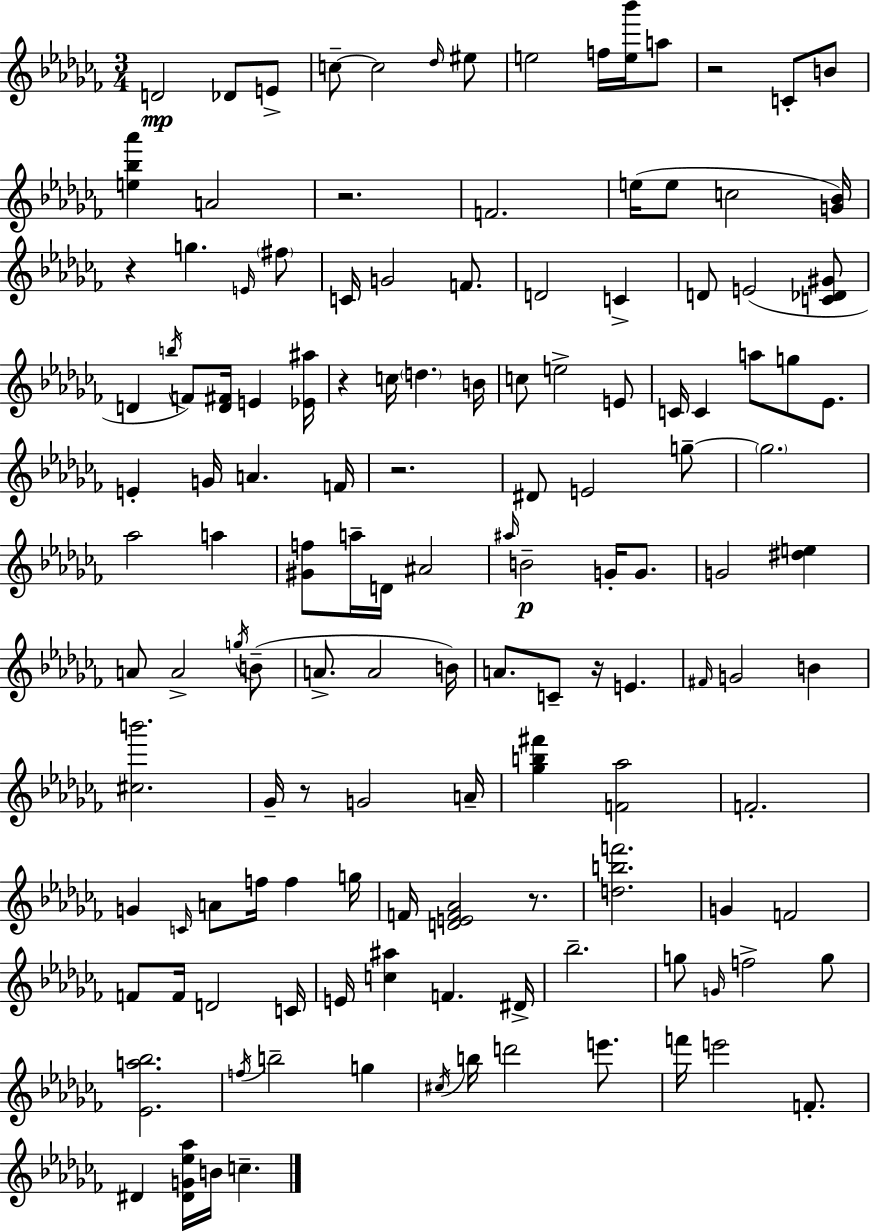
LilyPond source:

{
  \clef treble
  \numericTimeSignature
  \time 3/4
  \key aes \minor
  d'2\mp des'8 e'8-> | c''8--~ c''2 \grace { des''16 } eis''8 | e''2 f''16 <e'' bes'''>16 a''8 | r2 c'8-. b'8 | \break <e'' bes'' aes'''>4 a'2 | r2. | f'2. | e''16( e''8 c''2 <g' bes'>16) | \break r4 g''4. \grace { e'16 } \parenthesize fis''8 | c'16 g'2 f'8. | d'2 c'4-> | d'8 e'2( <c' des' gis'>8 | \break d'4 \acciaccatura { b''16 } f'8) <d' fis'>16 e'4 <ees' ais''>16 | r4 c''16 \parenthesize d''4. b'16 | c''8 e''2-> e'8 | c'16 c'4 a''8 g''8 ees'8. | \break e'4-. g'16 a'4. f'16 | r2. | dis'8 e'2 g''8--~ | \parenthesize g''2. | \break aes''2 a''4 | <gis' f''>8 a''16-- d'16 ais'2 | \grace { ais''16 }\p b'2-- g'16-. g'8. | g'2 <dis'' e''>4 | \break a'8 a'2-> \acciaccatura { g''16 }( b'8-- | a'8.-> a'2 b'16) | a'8. c'8-- r16 e'4. | \grace { fis'16 } g'2 b'4 | \break <cis'' b'''>2. | ges'16-- r8 g'2 a'16-- | <ges'' b'' fis'''>4 <f' aes''>2 | f'2.-. | \break g'4 \grace { c'16 } a'8 f''16 f''4 g''16 | f'16 <d' e' f' aes'>2 r8. | <d'' b'' f'''>2. | g'4 f'2 | \break f'8 f'16 d'2 c'16 | e'16 <c'' ais''>4 f'4. dis'16-> | bes''2.-- | g''8 \grace { g'16 } f''2-> g''8 | \break <ees' a'' bes''>2. | \acciaccatura { f''16 } b''2-- g''4 | \acciaccatura { cis''16 } b''16 d'''2 e'''8. | f'''16 e'''2 f'8.-. | \break dis'4 <dis' g' ees'' aes''>16 b'16 c''4.-- | \bar "|."
}